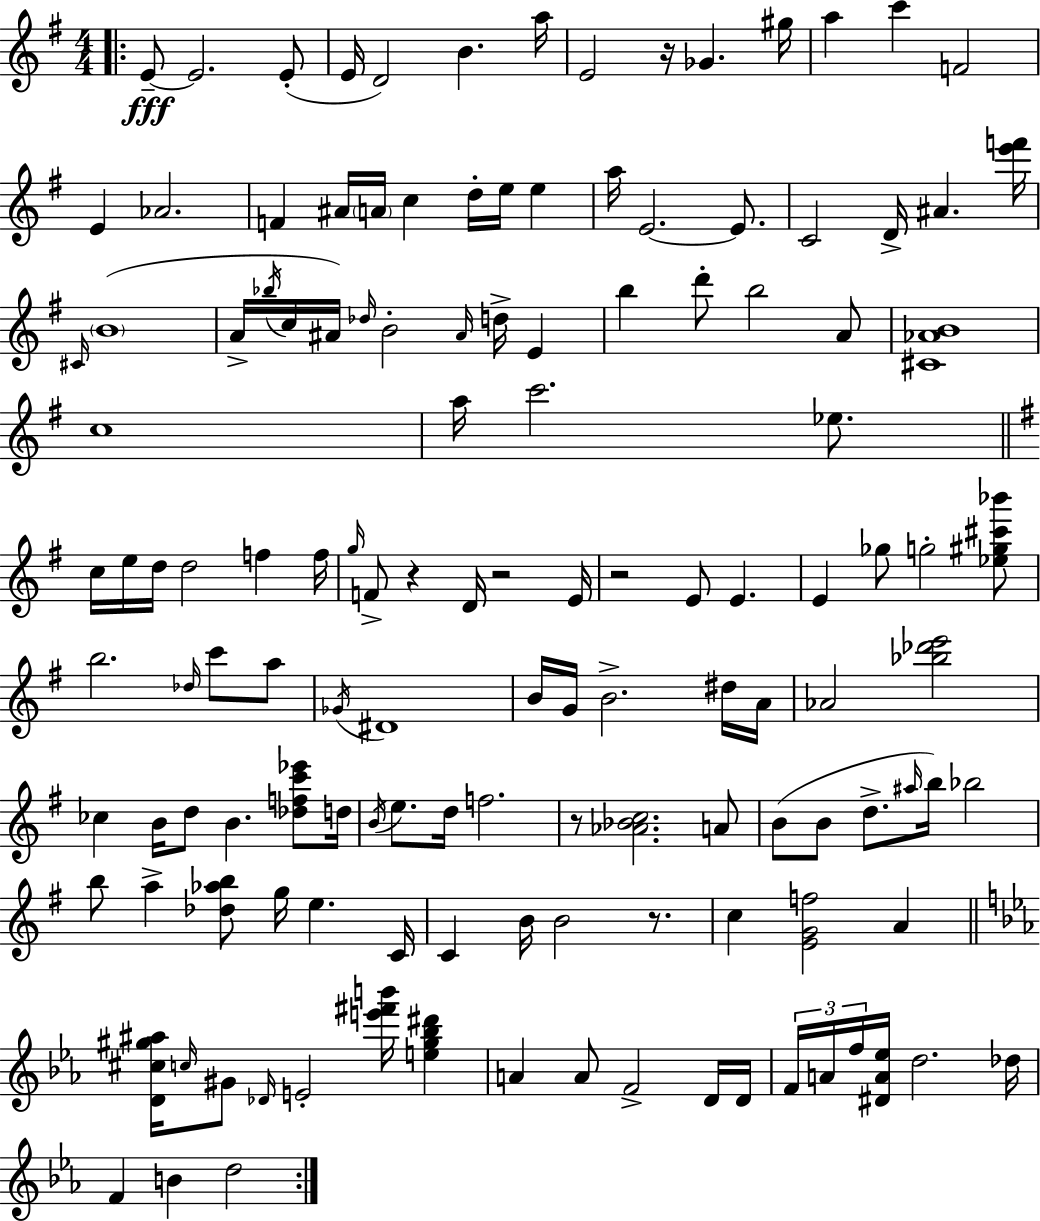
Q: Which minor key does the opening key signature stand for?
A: E minor